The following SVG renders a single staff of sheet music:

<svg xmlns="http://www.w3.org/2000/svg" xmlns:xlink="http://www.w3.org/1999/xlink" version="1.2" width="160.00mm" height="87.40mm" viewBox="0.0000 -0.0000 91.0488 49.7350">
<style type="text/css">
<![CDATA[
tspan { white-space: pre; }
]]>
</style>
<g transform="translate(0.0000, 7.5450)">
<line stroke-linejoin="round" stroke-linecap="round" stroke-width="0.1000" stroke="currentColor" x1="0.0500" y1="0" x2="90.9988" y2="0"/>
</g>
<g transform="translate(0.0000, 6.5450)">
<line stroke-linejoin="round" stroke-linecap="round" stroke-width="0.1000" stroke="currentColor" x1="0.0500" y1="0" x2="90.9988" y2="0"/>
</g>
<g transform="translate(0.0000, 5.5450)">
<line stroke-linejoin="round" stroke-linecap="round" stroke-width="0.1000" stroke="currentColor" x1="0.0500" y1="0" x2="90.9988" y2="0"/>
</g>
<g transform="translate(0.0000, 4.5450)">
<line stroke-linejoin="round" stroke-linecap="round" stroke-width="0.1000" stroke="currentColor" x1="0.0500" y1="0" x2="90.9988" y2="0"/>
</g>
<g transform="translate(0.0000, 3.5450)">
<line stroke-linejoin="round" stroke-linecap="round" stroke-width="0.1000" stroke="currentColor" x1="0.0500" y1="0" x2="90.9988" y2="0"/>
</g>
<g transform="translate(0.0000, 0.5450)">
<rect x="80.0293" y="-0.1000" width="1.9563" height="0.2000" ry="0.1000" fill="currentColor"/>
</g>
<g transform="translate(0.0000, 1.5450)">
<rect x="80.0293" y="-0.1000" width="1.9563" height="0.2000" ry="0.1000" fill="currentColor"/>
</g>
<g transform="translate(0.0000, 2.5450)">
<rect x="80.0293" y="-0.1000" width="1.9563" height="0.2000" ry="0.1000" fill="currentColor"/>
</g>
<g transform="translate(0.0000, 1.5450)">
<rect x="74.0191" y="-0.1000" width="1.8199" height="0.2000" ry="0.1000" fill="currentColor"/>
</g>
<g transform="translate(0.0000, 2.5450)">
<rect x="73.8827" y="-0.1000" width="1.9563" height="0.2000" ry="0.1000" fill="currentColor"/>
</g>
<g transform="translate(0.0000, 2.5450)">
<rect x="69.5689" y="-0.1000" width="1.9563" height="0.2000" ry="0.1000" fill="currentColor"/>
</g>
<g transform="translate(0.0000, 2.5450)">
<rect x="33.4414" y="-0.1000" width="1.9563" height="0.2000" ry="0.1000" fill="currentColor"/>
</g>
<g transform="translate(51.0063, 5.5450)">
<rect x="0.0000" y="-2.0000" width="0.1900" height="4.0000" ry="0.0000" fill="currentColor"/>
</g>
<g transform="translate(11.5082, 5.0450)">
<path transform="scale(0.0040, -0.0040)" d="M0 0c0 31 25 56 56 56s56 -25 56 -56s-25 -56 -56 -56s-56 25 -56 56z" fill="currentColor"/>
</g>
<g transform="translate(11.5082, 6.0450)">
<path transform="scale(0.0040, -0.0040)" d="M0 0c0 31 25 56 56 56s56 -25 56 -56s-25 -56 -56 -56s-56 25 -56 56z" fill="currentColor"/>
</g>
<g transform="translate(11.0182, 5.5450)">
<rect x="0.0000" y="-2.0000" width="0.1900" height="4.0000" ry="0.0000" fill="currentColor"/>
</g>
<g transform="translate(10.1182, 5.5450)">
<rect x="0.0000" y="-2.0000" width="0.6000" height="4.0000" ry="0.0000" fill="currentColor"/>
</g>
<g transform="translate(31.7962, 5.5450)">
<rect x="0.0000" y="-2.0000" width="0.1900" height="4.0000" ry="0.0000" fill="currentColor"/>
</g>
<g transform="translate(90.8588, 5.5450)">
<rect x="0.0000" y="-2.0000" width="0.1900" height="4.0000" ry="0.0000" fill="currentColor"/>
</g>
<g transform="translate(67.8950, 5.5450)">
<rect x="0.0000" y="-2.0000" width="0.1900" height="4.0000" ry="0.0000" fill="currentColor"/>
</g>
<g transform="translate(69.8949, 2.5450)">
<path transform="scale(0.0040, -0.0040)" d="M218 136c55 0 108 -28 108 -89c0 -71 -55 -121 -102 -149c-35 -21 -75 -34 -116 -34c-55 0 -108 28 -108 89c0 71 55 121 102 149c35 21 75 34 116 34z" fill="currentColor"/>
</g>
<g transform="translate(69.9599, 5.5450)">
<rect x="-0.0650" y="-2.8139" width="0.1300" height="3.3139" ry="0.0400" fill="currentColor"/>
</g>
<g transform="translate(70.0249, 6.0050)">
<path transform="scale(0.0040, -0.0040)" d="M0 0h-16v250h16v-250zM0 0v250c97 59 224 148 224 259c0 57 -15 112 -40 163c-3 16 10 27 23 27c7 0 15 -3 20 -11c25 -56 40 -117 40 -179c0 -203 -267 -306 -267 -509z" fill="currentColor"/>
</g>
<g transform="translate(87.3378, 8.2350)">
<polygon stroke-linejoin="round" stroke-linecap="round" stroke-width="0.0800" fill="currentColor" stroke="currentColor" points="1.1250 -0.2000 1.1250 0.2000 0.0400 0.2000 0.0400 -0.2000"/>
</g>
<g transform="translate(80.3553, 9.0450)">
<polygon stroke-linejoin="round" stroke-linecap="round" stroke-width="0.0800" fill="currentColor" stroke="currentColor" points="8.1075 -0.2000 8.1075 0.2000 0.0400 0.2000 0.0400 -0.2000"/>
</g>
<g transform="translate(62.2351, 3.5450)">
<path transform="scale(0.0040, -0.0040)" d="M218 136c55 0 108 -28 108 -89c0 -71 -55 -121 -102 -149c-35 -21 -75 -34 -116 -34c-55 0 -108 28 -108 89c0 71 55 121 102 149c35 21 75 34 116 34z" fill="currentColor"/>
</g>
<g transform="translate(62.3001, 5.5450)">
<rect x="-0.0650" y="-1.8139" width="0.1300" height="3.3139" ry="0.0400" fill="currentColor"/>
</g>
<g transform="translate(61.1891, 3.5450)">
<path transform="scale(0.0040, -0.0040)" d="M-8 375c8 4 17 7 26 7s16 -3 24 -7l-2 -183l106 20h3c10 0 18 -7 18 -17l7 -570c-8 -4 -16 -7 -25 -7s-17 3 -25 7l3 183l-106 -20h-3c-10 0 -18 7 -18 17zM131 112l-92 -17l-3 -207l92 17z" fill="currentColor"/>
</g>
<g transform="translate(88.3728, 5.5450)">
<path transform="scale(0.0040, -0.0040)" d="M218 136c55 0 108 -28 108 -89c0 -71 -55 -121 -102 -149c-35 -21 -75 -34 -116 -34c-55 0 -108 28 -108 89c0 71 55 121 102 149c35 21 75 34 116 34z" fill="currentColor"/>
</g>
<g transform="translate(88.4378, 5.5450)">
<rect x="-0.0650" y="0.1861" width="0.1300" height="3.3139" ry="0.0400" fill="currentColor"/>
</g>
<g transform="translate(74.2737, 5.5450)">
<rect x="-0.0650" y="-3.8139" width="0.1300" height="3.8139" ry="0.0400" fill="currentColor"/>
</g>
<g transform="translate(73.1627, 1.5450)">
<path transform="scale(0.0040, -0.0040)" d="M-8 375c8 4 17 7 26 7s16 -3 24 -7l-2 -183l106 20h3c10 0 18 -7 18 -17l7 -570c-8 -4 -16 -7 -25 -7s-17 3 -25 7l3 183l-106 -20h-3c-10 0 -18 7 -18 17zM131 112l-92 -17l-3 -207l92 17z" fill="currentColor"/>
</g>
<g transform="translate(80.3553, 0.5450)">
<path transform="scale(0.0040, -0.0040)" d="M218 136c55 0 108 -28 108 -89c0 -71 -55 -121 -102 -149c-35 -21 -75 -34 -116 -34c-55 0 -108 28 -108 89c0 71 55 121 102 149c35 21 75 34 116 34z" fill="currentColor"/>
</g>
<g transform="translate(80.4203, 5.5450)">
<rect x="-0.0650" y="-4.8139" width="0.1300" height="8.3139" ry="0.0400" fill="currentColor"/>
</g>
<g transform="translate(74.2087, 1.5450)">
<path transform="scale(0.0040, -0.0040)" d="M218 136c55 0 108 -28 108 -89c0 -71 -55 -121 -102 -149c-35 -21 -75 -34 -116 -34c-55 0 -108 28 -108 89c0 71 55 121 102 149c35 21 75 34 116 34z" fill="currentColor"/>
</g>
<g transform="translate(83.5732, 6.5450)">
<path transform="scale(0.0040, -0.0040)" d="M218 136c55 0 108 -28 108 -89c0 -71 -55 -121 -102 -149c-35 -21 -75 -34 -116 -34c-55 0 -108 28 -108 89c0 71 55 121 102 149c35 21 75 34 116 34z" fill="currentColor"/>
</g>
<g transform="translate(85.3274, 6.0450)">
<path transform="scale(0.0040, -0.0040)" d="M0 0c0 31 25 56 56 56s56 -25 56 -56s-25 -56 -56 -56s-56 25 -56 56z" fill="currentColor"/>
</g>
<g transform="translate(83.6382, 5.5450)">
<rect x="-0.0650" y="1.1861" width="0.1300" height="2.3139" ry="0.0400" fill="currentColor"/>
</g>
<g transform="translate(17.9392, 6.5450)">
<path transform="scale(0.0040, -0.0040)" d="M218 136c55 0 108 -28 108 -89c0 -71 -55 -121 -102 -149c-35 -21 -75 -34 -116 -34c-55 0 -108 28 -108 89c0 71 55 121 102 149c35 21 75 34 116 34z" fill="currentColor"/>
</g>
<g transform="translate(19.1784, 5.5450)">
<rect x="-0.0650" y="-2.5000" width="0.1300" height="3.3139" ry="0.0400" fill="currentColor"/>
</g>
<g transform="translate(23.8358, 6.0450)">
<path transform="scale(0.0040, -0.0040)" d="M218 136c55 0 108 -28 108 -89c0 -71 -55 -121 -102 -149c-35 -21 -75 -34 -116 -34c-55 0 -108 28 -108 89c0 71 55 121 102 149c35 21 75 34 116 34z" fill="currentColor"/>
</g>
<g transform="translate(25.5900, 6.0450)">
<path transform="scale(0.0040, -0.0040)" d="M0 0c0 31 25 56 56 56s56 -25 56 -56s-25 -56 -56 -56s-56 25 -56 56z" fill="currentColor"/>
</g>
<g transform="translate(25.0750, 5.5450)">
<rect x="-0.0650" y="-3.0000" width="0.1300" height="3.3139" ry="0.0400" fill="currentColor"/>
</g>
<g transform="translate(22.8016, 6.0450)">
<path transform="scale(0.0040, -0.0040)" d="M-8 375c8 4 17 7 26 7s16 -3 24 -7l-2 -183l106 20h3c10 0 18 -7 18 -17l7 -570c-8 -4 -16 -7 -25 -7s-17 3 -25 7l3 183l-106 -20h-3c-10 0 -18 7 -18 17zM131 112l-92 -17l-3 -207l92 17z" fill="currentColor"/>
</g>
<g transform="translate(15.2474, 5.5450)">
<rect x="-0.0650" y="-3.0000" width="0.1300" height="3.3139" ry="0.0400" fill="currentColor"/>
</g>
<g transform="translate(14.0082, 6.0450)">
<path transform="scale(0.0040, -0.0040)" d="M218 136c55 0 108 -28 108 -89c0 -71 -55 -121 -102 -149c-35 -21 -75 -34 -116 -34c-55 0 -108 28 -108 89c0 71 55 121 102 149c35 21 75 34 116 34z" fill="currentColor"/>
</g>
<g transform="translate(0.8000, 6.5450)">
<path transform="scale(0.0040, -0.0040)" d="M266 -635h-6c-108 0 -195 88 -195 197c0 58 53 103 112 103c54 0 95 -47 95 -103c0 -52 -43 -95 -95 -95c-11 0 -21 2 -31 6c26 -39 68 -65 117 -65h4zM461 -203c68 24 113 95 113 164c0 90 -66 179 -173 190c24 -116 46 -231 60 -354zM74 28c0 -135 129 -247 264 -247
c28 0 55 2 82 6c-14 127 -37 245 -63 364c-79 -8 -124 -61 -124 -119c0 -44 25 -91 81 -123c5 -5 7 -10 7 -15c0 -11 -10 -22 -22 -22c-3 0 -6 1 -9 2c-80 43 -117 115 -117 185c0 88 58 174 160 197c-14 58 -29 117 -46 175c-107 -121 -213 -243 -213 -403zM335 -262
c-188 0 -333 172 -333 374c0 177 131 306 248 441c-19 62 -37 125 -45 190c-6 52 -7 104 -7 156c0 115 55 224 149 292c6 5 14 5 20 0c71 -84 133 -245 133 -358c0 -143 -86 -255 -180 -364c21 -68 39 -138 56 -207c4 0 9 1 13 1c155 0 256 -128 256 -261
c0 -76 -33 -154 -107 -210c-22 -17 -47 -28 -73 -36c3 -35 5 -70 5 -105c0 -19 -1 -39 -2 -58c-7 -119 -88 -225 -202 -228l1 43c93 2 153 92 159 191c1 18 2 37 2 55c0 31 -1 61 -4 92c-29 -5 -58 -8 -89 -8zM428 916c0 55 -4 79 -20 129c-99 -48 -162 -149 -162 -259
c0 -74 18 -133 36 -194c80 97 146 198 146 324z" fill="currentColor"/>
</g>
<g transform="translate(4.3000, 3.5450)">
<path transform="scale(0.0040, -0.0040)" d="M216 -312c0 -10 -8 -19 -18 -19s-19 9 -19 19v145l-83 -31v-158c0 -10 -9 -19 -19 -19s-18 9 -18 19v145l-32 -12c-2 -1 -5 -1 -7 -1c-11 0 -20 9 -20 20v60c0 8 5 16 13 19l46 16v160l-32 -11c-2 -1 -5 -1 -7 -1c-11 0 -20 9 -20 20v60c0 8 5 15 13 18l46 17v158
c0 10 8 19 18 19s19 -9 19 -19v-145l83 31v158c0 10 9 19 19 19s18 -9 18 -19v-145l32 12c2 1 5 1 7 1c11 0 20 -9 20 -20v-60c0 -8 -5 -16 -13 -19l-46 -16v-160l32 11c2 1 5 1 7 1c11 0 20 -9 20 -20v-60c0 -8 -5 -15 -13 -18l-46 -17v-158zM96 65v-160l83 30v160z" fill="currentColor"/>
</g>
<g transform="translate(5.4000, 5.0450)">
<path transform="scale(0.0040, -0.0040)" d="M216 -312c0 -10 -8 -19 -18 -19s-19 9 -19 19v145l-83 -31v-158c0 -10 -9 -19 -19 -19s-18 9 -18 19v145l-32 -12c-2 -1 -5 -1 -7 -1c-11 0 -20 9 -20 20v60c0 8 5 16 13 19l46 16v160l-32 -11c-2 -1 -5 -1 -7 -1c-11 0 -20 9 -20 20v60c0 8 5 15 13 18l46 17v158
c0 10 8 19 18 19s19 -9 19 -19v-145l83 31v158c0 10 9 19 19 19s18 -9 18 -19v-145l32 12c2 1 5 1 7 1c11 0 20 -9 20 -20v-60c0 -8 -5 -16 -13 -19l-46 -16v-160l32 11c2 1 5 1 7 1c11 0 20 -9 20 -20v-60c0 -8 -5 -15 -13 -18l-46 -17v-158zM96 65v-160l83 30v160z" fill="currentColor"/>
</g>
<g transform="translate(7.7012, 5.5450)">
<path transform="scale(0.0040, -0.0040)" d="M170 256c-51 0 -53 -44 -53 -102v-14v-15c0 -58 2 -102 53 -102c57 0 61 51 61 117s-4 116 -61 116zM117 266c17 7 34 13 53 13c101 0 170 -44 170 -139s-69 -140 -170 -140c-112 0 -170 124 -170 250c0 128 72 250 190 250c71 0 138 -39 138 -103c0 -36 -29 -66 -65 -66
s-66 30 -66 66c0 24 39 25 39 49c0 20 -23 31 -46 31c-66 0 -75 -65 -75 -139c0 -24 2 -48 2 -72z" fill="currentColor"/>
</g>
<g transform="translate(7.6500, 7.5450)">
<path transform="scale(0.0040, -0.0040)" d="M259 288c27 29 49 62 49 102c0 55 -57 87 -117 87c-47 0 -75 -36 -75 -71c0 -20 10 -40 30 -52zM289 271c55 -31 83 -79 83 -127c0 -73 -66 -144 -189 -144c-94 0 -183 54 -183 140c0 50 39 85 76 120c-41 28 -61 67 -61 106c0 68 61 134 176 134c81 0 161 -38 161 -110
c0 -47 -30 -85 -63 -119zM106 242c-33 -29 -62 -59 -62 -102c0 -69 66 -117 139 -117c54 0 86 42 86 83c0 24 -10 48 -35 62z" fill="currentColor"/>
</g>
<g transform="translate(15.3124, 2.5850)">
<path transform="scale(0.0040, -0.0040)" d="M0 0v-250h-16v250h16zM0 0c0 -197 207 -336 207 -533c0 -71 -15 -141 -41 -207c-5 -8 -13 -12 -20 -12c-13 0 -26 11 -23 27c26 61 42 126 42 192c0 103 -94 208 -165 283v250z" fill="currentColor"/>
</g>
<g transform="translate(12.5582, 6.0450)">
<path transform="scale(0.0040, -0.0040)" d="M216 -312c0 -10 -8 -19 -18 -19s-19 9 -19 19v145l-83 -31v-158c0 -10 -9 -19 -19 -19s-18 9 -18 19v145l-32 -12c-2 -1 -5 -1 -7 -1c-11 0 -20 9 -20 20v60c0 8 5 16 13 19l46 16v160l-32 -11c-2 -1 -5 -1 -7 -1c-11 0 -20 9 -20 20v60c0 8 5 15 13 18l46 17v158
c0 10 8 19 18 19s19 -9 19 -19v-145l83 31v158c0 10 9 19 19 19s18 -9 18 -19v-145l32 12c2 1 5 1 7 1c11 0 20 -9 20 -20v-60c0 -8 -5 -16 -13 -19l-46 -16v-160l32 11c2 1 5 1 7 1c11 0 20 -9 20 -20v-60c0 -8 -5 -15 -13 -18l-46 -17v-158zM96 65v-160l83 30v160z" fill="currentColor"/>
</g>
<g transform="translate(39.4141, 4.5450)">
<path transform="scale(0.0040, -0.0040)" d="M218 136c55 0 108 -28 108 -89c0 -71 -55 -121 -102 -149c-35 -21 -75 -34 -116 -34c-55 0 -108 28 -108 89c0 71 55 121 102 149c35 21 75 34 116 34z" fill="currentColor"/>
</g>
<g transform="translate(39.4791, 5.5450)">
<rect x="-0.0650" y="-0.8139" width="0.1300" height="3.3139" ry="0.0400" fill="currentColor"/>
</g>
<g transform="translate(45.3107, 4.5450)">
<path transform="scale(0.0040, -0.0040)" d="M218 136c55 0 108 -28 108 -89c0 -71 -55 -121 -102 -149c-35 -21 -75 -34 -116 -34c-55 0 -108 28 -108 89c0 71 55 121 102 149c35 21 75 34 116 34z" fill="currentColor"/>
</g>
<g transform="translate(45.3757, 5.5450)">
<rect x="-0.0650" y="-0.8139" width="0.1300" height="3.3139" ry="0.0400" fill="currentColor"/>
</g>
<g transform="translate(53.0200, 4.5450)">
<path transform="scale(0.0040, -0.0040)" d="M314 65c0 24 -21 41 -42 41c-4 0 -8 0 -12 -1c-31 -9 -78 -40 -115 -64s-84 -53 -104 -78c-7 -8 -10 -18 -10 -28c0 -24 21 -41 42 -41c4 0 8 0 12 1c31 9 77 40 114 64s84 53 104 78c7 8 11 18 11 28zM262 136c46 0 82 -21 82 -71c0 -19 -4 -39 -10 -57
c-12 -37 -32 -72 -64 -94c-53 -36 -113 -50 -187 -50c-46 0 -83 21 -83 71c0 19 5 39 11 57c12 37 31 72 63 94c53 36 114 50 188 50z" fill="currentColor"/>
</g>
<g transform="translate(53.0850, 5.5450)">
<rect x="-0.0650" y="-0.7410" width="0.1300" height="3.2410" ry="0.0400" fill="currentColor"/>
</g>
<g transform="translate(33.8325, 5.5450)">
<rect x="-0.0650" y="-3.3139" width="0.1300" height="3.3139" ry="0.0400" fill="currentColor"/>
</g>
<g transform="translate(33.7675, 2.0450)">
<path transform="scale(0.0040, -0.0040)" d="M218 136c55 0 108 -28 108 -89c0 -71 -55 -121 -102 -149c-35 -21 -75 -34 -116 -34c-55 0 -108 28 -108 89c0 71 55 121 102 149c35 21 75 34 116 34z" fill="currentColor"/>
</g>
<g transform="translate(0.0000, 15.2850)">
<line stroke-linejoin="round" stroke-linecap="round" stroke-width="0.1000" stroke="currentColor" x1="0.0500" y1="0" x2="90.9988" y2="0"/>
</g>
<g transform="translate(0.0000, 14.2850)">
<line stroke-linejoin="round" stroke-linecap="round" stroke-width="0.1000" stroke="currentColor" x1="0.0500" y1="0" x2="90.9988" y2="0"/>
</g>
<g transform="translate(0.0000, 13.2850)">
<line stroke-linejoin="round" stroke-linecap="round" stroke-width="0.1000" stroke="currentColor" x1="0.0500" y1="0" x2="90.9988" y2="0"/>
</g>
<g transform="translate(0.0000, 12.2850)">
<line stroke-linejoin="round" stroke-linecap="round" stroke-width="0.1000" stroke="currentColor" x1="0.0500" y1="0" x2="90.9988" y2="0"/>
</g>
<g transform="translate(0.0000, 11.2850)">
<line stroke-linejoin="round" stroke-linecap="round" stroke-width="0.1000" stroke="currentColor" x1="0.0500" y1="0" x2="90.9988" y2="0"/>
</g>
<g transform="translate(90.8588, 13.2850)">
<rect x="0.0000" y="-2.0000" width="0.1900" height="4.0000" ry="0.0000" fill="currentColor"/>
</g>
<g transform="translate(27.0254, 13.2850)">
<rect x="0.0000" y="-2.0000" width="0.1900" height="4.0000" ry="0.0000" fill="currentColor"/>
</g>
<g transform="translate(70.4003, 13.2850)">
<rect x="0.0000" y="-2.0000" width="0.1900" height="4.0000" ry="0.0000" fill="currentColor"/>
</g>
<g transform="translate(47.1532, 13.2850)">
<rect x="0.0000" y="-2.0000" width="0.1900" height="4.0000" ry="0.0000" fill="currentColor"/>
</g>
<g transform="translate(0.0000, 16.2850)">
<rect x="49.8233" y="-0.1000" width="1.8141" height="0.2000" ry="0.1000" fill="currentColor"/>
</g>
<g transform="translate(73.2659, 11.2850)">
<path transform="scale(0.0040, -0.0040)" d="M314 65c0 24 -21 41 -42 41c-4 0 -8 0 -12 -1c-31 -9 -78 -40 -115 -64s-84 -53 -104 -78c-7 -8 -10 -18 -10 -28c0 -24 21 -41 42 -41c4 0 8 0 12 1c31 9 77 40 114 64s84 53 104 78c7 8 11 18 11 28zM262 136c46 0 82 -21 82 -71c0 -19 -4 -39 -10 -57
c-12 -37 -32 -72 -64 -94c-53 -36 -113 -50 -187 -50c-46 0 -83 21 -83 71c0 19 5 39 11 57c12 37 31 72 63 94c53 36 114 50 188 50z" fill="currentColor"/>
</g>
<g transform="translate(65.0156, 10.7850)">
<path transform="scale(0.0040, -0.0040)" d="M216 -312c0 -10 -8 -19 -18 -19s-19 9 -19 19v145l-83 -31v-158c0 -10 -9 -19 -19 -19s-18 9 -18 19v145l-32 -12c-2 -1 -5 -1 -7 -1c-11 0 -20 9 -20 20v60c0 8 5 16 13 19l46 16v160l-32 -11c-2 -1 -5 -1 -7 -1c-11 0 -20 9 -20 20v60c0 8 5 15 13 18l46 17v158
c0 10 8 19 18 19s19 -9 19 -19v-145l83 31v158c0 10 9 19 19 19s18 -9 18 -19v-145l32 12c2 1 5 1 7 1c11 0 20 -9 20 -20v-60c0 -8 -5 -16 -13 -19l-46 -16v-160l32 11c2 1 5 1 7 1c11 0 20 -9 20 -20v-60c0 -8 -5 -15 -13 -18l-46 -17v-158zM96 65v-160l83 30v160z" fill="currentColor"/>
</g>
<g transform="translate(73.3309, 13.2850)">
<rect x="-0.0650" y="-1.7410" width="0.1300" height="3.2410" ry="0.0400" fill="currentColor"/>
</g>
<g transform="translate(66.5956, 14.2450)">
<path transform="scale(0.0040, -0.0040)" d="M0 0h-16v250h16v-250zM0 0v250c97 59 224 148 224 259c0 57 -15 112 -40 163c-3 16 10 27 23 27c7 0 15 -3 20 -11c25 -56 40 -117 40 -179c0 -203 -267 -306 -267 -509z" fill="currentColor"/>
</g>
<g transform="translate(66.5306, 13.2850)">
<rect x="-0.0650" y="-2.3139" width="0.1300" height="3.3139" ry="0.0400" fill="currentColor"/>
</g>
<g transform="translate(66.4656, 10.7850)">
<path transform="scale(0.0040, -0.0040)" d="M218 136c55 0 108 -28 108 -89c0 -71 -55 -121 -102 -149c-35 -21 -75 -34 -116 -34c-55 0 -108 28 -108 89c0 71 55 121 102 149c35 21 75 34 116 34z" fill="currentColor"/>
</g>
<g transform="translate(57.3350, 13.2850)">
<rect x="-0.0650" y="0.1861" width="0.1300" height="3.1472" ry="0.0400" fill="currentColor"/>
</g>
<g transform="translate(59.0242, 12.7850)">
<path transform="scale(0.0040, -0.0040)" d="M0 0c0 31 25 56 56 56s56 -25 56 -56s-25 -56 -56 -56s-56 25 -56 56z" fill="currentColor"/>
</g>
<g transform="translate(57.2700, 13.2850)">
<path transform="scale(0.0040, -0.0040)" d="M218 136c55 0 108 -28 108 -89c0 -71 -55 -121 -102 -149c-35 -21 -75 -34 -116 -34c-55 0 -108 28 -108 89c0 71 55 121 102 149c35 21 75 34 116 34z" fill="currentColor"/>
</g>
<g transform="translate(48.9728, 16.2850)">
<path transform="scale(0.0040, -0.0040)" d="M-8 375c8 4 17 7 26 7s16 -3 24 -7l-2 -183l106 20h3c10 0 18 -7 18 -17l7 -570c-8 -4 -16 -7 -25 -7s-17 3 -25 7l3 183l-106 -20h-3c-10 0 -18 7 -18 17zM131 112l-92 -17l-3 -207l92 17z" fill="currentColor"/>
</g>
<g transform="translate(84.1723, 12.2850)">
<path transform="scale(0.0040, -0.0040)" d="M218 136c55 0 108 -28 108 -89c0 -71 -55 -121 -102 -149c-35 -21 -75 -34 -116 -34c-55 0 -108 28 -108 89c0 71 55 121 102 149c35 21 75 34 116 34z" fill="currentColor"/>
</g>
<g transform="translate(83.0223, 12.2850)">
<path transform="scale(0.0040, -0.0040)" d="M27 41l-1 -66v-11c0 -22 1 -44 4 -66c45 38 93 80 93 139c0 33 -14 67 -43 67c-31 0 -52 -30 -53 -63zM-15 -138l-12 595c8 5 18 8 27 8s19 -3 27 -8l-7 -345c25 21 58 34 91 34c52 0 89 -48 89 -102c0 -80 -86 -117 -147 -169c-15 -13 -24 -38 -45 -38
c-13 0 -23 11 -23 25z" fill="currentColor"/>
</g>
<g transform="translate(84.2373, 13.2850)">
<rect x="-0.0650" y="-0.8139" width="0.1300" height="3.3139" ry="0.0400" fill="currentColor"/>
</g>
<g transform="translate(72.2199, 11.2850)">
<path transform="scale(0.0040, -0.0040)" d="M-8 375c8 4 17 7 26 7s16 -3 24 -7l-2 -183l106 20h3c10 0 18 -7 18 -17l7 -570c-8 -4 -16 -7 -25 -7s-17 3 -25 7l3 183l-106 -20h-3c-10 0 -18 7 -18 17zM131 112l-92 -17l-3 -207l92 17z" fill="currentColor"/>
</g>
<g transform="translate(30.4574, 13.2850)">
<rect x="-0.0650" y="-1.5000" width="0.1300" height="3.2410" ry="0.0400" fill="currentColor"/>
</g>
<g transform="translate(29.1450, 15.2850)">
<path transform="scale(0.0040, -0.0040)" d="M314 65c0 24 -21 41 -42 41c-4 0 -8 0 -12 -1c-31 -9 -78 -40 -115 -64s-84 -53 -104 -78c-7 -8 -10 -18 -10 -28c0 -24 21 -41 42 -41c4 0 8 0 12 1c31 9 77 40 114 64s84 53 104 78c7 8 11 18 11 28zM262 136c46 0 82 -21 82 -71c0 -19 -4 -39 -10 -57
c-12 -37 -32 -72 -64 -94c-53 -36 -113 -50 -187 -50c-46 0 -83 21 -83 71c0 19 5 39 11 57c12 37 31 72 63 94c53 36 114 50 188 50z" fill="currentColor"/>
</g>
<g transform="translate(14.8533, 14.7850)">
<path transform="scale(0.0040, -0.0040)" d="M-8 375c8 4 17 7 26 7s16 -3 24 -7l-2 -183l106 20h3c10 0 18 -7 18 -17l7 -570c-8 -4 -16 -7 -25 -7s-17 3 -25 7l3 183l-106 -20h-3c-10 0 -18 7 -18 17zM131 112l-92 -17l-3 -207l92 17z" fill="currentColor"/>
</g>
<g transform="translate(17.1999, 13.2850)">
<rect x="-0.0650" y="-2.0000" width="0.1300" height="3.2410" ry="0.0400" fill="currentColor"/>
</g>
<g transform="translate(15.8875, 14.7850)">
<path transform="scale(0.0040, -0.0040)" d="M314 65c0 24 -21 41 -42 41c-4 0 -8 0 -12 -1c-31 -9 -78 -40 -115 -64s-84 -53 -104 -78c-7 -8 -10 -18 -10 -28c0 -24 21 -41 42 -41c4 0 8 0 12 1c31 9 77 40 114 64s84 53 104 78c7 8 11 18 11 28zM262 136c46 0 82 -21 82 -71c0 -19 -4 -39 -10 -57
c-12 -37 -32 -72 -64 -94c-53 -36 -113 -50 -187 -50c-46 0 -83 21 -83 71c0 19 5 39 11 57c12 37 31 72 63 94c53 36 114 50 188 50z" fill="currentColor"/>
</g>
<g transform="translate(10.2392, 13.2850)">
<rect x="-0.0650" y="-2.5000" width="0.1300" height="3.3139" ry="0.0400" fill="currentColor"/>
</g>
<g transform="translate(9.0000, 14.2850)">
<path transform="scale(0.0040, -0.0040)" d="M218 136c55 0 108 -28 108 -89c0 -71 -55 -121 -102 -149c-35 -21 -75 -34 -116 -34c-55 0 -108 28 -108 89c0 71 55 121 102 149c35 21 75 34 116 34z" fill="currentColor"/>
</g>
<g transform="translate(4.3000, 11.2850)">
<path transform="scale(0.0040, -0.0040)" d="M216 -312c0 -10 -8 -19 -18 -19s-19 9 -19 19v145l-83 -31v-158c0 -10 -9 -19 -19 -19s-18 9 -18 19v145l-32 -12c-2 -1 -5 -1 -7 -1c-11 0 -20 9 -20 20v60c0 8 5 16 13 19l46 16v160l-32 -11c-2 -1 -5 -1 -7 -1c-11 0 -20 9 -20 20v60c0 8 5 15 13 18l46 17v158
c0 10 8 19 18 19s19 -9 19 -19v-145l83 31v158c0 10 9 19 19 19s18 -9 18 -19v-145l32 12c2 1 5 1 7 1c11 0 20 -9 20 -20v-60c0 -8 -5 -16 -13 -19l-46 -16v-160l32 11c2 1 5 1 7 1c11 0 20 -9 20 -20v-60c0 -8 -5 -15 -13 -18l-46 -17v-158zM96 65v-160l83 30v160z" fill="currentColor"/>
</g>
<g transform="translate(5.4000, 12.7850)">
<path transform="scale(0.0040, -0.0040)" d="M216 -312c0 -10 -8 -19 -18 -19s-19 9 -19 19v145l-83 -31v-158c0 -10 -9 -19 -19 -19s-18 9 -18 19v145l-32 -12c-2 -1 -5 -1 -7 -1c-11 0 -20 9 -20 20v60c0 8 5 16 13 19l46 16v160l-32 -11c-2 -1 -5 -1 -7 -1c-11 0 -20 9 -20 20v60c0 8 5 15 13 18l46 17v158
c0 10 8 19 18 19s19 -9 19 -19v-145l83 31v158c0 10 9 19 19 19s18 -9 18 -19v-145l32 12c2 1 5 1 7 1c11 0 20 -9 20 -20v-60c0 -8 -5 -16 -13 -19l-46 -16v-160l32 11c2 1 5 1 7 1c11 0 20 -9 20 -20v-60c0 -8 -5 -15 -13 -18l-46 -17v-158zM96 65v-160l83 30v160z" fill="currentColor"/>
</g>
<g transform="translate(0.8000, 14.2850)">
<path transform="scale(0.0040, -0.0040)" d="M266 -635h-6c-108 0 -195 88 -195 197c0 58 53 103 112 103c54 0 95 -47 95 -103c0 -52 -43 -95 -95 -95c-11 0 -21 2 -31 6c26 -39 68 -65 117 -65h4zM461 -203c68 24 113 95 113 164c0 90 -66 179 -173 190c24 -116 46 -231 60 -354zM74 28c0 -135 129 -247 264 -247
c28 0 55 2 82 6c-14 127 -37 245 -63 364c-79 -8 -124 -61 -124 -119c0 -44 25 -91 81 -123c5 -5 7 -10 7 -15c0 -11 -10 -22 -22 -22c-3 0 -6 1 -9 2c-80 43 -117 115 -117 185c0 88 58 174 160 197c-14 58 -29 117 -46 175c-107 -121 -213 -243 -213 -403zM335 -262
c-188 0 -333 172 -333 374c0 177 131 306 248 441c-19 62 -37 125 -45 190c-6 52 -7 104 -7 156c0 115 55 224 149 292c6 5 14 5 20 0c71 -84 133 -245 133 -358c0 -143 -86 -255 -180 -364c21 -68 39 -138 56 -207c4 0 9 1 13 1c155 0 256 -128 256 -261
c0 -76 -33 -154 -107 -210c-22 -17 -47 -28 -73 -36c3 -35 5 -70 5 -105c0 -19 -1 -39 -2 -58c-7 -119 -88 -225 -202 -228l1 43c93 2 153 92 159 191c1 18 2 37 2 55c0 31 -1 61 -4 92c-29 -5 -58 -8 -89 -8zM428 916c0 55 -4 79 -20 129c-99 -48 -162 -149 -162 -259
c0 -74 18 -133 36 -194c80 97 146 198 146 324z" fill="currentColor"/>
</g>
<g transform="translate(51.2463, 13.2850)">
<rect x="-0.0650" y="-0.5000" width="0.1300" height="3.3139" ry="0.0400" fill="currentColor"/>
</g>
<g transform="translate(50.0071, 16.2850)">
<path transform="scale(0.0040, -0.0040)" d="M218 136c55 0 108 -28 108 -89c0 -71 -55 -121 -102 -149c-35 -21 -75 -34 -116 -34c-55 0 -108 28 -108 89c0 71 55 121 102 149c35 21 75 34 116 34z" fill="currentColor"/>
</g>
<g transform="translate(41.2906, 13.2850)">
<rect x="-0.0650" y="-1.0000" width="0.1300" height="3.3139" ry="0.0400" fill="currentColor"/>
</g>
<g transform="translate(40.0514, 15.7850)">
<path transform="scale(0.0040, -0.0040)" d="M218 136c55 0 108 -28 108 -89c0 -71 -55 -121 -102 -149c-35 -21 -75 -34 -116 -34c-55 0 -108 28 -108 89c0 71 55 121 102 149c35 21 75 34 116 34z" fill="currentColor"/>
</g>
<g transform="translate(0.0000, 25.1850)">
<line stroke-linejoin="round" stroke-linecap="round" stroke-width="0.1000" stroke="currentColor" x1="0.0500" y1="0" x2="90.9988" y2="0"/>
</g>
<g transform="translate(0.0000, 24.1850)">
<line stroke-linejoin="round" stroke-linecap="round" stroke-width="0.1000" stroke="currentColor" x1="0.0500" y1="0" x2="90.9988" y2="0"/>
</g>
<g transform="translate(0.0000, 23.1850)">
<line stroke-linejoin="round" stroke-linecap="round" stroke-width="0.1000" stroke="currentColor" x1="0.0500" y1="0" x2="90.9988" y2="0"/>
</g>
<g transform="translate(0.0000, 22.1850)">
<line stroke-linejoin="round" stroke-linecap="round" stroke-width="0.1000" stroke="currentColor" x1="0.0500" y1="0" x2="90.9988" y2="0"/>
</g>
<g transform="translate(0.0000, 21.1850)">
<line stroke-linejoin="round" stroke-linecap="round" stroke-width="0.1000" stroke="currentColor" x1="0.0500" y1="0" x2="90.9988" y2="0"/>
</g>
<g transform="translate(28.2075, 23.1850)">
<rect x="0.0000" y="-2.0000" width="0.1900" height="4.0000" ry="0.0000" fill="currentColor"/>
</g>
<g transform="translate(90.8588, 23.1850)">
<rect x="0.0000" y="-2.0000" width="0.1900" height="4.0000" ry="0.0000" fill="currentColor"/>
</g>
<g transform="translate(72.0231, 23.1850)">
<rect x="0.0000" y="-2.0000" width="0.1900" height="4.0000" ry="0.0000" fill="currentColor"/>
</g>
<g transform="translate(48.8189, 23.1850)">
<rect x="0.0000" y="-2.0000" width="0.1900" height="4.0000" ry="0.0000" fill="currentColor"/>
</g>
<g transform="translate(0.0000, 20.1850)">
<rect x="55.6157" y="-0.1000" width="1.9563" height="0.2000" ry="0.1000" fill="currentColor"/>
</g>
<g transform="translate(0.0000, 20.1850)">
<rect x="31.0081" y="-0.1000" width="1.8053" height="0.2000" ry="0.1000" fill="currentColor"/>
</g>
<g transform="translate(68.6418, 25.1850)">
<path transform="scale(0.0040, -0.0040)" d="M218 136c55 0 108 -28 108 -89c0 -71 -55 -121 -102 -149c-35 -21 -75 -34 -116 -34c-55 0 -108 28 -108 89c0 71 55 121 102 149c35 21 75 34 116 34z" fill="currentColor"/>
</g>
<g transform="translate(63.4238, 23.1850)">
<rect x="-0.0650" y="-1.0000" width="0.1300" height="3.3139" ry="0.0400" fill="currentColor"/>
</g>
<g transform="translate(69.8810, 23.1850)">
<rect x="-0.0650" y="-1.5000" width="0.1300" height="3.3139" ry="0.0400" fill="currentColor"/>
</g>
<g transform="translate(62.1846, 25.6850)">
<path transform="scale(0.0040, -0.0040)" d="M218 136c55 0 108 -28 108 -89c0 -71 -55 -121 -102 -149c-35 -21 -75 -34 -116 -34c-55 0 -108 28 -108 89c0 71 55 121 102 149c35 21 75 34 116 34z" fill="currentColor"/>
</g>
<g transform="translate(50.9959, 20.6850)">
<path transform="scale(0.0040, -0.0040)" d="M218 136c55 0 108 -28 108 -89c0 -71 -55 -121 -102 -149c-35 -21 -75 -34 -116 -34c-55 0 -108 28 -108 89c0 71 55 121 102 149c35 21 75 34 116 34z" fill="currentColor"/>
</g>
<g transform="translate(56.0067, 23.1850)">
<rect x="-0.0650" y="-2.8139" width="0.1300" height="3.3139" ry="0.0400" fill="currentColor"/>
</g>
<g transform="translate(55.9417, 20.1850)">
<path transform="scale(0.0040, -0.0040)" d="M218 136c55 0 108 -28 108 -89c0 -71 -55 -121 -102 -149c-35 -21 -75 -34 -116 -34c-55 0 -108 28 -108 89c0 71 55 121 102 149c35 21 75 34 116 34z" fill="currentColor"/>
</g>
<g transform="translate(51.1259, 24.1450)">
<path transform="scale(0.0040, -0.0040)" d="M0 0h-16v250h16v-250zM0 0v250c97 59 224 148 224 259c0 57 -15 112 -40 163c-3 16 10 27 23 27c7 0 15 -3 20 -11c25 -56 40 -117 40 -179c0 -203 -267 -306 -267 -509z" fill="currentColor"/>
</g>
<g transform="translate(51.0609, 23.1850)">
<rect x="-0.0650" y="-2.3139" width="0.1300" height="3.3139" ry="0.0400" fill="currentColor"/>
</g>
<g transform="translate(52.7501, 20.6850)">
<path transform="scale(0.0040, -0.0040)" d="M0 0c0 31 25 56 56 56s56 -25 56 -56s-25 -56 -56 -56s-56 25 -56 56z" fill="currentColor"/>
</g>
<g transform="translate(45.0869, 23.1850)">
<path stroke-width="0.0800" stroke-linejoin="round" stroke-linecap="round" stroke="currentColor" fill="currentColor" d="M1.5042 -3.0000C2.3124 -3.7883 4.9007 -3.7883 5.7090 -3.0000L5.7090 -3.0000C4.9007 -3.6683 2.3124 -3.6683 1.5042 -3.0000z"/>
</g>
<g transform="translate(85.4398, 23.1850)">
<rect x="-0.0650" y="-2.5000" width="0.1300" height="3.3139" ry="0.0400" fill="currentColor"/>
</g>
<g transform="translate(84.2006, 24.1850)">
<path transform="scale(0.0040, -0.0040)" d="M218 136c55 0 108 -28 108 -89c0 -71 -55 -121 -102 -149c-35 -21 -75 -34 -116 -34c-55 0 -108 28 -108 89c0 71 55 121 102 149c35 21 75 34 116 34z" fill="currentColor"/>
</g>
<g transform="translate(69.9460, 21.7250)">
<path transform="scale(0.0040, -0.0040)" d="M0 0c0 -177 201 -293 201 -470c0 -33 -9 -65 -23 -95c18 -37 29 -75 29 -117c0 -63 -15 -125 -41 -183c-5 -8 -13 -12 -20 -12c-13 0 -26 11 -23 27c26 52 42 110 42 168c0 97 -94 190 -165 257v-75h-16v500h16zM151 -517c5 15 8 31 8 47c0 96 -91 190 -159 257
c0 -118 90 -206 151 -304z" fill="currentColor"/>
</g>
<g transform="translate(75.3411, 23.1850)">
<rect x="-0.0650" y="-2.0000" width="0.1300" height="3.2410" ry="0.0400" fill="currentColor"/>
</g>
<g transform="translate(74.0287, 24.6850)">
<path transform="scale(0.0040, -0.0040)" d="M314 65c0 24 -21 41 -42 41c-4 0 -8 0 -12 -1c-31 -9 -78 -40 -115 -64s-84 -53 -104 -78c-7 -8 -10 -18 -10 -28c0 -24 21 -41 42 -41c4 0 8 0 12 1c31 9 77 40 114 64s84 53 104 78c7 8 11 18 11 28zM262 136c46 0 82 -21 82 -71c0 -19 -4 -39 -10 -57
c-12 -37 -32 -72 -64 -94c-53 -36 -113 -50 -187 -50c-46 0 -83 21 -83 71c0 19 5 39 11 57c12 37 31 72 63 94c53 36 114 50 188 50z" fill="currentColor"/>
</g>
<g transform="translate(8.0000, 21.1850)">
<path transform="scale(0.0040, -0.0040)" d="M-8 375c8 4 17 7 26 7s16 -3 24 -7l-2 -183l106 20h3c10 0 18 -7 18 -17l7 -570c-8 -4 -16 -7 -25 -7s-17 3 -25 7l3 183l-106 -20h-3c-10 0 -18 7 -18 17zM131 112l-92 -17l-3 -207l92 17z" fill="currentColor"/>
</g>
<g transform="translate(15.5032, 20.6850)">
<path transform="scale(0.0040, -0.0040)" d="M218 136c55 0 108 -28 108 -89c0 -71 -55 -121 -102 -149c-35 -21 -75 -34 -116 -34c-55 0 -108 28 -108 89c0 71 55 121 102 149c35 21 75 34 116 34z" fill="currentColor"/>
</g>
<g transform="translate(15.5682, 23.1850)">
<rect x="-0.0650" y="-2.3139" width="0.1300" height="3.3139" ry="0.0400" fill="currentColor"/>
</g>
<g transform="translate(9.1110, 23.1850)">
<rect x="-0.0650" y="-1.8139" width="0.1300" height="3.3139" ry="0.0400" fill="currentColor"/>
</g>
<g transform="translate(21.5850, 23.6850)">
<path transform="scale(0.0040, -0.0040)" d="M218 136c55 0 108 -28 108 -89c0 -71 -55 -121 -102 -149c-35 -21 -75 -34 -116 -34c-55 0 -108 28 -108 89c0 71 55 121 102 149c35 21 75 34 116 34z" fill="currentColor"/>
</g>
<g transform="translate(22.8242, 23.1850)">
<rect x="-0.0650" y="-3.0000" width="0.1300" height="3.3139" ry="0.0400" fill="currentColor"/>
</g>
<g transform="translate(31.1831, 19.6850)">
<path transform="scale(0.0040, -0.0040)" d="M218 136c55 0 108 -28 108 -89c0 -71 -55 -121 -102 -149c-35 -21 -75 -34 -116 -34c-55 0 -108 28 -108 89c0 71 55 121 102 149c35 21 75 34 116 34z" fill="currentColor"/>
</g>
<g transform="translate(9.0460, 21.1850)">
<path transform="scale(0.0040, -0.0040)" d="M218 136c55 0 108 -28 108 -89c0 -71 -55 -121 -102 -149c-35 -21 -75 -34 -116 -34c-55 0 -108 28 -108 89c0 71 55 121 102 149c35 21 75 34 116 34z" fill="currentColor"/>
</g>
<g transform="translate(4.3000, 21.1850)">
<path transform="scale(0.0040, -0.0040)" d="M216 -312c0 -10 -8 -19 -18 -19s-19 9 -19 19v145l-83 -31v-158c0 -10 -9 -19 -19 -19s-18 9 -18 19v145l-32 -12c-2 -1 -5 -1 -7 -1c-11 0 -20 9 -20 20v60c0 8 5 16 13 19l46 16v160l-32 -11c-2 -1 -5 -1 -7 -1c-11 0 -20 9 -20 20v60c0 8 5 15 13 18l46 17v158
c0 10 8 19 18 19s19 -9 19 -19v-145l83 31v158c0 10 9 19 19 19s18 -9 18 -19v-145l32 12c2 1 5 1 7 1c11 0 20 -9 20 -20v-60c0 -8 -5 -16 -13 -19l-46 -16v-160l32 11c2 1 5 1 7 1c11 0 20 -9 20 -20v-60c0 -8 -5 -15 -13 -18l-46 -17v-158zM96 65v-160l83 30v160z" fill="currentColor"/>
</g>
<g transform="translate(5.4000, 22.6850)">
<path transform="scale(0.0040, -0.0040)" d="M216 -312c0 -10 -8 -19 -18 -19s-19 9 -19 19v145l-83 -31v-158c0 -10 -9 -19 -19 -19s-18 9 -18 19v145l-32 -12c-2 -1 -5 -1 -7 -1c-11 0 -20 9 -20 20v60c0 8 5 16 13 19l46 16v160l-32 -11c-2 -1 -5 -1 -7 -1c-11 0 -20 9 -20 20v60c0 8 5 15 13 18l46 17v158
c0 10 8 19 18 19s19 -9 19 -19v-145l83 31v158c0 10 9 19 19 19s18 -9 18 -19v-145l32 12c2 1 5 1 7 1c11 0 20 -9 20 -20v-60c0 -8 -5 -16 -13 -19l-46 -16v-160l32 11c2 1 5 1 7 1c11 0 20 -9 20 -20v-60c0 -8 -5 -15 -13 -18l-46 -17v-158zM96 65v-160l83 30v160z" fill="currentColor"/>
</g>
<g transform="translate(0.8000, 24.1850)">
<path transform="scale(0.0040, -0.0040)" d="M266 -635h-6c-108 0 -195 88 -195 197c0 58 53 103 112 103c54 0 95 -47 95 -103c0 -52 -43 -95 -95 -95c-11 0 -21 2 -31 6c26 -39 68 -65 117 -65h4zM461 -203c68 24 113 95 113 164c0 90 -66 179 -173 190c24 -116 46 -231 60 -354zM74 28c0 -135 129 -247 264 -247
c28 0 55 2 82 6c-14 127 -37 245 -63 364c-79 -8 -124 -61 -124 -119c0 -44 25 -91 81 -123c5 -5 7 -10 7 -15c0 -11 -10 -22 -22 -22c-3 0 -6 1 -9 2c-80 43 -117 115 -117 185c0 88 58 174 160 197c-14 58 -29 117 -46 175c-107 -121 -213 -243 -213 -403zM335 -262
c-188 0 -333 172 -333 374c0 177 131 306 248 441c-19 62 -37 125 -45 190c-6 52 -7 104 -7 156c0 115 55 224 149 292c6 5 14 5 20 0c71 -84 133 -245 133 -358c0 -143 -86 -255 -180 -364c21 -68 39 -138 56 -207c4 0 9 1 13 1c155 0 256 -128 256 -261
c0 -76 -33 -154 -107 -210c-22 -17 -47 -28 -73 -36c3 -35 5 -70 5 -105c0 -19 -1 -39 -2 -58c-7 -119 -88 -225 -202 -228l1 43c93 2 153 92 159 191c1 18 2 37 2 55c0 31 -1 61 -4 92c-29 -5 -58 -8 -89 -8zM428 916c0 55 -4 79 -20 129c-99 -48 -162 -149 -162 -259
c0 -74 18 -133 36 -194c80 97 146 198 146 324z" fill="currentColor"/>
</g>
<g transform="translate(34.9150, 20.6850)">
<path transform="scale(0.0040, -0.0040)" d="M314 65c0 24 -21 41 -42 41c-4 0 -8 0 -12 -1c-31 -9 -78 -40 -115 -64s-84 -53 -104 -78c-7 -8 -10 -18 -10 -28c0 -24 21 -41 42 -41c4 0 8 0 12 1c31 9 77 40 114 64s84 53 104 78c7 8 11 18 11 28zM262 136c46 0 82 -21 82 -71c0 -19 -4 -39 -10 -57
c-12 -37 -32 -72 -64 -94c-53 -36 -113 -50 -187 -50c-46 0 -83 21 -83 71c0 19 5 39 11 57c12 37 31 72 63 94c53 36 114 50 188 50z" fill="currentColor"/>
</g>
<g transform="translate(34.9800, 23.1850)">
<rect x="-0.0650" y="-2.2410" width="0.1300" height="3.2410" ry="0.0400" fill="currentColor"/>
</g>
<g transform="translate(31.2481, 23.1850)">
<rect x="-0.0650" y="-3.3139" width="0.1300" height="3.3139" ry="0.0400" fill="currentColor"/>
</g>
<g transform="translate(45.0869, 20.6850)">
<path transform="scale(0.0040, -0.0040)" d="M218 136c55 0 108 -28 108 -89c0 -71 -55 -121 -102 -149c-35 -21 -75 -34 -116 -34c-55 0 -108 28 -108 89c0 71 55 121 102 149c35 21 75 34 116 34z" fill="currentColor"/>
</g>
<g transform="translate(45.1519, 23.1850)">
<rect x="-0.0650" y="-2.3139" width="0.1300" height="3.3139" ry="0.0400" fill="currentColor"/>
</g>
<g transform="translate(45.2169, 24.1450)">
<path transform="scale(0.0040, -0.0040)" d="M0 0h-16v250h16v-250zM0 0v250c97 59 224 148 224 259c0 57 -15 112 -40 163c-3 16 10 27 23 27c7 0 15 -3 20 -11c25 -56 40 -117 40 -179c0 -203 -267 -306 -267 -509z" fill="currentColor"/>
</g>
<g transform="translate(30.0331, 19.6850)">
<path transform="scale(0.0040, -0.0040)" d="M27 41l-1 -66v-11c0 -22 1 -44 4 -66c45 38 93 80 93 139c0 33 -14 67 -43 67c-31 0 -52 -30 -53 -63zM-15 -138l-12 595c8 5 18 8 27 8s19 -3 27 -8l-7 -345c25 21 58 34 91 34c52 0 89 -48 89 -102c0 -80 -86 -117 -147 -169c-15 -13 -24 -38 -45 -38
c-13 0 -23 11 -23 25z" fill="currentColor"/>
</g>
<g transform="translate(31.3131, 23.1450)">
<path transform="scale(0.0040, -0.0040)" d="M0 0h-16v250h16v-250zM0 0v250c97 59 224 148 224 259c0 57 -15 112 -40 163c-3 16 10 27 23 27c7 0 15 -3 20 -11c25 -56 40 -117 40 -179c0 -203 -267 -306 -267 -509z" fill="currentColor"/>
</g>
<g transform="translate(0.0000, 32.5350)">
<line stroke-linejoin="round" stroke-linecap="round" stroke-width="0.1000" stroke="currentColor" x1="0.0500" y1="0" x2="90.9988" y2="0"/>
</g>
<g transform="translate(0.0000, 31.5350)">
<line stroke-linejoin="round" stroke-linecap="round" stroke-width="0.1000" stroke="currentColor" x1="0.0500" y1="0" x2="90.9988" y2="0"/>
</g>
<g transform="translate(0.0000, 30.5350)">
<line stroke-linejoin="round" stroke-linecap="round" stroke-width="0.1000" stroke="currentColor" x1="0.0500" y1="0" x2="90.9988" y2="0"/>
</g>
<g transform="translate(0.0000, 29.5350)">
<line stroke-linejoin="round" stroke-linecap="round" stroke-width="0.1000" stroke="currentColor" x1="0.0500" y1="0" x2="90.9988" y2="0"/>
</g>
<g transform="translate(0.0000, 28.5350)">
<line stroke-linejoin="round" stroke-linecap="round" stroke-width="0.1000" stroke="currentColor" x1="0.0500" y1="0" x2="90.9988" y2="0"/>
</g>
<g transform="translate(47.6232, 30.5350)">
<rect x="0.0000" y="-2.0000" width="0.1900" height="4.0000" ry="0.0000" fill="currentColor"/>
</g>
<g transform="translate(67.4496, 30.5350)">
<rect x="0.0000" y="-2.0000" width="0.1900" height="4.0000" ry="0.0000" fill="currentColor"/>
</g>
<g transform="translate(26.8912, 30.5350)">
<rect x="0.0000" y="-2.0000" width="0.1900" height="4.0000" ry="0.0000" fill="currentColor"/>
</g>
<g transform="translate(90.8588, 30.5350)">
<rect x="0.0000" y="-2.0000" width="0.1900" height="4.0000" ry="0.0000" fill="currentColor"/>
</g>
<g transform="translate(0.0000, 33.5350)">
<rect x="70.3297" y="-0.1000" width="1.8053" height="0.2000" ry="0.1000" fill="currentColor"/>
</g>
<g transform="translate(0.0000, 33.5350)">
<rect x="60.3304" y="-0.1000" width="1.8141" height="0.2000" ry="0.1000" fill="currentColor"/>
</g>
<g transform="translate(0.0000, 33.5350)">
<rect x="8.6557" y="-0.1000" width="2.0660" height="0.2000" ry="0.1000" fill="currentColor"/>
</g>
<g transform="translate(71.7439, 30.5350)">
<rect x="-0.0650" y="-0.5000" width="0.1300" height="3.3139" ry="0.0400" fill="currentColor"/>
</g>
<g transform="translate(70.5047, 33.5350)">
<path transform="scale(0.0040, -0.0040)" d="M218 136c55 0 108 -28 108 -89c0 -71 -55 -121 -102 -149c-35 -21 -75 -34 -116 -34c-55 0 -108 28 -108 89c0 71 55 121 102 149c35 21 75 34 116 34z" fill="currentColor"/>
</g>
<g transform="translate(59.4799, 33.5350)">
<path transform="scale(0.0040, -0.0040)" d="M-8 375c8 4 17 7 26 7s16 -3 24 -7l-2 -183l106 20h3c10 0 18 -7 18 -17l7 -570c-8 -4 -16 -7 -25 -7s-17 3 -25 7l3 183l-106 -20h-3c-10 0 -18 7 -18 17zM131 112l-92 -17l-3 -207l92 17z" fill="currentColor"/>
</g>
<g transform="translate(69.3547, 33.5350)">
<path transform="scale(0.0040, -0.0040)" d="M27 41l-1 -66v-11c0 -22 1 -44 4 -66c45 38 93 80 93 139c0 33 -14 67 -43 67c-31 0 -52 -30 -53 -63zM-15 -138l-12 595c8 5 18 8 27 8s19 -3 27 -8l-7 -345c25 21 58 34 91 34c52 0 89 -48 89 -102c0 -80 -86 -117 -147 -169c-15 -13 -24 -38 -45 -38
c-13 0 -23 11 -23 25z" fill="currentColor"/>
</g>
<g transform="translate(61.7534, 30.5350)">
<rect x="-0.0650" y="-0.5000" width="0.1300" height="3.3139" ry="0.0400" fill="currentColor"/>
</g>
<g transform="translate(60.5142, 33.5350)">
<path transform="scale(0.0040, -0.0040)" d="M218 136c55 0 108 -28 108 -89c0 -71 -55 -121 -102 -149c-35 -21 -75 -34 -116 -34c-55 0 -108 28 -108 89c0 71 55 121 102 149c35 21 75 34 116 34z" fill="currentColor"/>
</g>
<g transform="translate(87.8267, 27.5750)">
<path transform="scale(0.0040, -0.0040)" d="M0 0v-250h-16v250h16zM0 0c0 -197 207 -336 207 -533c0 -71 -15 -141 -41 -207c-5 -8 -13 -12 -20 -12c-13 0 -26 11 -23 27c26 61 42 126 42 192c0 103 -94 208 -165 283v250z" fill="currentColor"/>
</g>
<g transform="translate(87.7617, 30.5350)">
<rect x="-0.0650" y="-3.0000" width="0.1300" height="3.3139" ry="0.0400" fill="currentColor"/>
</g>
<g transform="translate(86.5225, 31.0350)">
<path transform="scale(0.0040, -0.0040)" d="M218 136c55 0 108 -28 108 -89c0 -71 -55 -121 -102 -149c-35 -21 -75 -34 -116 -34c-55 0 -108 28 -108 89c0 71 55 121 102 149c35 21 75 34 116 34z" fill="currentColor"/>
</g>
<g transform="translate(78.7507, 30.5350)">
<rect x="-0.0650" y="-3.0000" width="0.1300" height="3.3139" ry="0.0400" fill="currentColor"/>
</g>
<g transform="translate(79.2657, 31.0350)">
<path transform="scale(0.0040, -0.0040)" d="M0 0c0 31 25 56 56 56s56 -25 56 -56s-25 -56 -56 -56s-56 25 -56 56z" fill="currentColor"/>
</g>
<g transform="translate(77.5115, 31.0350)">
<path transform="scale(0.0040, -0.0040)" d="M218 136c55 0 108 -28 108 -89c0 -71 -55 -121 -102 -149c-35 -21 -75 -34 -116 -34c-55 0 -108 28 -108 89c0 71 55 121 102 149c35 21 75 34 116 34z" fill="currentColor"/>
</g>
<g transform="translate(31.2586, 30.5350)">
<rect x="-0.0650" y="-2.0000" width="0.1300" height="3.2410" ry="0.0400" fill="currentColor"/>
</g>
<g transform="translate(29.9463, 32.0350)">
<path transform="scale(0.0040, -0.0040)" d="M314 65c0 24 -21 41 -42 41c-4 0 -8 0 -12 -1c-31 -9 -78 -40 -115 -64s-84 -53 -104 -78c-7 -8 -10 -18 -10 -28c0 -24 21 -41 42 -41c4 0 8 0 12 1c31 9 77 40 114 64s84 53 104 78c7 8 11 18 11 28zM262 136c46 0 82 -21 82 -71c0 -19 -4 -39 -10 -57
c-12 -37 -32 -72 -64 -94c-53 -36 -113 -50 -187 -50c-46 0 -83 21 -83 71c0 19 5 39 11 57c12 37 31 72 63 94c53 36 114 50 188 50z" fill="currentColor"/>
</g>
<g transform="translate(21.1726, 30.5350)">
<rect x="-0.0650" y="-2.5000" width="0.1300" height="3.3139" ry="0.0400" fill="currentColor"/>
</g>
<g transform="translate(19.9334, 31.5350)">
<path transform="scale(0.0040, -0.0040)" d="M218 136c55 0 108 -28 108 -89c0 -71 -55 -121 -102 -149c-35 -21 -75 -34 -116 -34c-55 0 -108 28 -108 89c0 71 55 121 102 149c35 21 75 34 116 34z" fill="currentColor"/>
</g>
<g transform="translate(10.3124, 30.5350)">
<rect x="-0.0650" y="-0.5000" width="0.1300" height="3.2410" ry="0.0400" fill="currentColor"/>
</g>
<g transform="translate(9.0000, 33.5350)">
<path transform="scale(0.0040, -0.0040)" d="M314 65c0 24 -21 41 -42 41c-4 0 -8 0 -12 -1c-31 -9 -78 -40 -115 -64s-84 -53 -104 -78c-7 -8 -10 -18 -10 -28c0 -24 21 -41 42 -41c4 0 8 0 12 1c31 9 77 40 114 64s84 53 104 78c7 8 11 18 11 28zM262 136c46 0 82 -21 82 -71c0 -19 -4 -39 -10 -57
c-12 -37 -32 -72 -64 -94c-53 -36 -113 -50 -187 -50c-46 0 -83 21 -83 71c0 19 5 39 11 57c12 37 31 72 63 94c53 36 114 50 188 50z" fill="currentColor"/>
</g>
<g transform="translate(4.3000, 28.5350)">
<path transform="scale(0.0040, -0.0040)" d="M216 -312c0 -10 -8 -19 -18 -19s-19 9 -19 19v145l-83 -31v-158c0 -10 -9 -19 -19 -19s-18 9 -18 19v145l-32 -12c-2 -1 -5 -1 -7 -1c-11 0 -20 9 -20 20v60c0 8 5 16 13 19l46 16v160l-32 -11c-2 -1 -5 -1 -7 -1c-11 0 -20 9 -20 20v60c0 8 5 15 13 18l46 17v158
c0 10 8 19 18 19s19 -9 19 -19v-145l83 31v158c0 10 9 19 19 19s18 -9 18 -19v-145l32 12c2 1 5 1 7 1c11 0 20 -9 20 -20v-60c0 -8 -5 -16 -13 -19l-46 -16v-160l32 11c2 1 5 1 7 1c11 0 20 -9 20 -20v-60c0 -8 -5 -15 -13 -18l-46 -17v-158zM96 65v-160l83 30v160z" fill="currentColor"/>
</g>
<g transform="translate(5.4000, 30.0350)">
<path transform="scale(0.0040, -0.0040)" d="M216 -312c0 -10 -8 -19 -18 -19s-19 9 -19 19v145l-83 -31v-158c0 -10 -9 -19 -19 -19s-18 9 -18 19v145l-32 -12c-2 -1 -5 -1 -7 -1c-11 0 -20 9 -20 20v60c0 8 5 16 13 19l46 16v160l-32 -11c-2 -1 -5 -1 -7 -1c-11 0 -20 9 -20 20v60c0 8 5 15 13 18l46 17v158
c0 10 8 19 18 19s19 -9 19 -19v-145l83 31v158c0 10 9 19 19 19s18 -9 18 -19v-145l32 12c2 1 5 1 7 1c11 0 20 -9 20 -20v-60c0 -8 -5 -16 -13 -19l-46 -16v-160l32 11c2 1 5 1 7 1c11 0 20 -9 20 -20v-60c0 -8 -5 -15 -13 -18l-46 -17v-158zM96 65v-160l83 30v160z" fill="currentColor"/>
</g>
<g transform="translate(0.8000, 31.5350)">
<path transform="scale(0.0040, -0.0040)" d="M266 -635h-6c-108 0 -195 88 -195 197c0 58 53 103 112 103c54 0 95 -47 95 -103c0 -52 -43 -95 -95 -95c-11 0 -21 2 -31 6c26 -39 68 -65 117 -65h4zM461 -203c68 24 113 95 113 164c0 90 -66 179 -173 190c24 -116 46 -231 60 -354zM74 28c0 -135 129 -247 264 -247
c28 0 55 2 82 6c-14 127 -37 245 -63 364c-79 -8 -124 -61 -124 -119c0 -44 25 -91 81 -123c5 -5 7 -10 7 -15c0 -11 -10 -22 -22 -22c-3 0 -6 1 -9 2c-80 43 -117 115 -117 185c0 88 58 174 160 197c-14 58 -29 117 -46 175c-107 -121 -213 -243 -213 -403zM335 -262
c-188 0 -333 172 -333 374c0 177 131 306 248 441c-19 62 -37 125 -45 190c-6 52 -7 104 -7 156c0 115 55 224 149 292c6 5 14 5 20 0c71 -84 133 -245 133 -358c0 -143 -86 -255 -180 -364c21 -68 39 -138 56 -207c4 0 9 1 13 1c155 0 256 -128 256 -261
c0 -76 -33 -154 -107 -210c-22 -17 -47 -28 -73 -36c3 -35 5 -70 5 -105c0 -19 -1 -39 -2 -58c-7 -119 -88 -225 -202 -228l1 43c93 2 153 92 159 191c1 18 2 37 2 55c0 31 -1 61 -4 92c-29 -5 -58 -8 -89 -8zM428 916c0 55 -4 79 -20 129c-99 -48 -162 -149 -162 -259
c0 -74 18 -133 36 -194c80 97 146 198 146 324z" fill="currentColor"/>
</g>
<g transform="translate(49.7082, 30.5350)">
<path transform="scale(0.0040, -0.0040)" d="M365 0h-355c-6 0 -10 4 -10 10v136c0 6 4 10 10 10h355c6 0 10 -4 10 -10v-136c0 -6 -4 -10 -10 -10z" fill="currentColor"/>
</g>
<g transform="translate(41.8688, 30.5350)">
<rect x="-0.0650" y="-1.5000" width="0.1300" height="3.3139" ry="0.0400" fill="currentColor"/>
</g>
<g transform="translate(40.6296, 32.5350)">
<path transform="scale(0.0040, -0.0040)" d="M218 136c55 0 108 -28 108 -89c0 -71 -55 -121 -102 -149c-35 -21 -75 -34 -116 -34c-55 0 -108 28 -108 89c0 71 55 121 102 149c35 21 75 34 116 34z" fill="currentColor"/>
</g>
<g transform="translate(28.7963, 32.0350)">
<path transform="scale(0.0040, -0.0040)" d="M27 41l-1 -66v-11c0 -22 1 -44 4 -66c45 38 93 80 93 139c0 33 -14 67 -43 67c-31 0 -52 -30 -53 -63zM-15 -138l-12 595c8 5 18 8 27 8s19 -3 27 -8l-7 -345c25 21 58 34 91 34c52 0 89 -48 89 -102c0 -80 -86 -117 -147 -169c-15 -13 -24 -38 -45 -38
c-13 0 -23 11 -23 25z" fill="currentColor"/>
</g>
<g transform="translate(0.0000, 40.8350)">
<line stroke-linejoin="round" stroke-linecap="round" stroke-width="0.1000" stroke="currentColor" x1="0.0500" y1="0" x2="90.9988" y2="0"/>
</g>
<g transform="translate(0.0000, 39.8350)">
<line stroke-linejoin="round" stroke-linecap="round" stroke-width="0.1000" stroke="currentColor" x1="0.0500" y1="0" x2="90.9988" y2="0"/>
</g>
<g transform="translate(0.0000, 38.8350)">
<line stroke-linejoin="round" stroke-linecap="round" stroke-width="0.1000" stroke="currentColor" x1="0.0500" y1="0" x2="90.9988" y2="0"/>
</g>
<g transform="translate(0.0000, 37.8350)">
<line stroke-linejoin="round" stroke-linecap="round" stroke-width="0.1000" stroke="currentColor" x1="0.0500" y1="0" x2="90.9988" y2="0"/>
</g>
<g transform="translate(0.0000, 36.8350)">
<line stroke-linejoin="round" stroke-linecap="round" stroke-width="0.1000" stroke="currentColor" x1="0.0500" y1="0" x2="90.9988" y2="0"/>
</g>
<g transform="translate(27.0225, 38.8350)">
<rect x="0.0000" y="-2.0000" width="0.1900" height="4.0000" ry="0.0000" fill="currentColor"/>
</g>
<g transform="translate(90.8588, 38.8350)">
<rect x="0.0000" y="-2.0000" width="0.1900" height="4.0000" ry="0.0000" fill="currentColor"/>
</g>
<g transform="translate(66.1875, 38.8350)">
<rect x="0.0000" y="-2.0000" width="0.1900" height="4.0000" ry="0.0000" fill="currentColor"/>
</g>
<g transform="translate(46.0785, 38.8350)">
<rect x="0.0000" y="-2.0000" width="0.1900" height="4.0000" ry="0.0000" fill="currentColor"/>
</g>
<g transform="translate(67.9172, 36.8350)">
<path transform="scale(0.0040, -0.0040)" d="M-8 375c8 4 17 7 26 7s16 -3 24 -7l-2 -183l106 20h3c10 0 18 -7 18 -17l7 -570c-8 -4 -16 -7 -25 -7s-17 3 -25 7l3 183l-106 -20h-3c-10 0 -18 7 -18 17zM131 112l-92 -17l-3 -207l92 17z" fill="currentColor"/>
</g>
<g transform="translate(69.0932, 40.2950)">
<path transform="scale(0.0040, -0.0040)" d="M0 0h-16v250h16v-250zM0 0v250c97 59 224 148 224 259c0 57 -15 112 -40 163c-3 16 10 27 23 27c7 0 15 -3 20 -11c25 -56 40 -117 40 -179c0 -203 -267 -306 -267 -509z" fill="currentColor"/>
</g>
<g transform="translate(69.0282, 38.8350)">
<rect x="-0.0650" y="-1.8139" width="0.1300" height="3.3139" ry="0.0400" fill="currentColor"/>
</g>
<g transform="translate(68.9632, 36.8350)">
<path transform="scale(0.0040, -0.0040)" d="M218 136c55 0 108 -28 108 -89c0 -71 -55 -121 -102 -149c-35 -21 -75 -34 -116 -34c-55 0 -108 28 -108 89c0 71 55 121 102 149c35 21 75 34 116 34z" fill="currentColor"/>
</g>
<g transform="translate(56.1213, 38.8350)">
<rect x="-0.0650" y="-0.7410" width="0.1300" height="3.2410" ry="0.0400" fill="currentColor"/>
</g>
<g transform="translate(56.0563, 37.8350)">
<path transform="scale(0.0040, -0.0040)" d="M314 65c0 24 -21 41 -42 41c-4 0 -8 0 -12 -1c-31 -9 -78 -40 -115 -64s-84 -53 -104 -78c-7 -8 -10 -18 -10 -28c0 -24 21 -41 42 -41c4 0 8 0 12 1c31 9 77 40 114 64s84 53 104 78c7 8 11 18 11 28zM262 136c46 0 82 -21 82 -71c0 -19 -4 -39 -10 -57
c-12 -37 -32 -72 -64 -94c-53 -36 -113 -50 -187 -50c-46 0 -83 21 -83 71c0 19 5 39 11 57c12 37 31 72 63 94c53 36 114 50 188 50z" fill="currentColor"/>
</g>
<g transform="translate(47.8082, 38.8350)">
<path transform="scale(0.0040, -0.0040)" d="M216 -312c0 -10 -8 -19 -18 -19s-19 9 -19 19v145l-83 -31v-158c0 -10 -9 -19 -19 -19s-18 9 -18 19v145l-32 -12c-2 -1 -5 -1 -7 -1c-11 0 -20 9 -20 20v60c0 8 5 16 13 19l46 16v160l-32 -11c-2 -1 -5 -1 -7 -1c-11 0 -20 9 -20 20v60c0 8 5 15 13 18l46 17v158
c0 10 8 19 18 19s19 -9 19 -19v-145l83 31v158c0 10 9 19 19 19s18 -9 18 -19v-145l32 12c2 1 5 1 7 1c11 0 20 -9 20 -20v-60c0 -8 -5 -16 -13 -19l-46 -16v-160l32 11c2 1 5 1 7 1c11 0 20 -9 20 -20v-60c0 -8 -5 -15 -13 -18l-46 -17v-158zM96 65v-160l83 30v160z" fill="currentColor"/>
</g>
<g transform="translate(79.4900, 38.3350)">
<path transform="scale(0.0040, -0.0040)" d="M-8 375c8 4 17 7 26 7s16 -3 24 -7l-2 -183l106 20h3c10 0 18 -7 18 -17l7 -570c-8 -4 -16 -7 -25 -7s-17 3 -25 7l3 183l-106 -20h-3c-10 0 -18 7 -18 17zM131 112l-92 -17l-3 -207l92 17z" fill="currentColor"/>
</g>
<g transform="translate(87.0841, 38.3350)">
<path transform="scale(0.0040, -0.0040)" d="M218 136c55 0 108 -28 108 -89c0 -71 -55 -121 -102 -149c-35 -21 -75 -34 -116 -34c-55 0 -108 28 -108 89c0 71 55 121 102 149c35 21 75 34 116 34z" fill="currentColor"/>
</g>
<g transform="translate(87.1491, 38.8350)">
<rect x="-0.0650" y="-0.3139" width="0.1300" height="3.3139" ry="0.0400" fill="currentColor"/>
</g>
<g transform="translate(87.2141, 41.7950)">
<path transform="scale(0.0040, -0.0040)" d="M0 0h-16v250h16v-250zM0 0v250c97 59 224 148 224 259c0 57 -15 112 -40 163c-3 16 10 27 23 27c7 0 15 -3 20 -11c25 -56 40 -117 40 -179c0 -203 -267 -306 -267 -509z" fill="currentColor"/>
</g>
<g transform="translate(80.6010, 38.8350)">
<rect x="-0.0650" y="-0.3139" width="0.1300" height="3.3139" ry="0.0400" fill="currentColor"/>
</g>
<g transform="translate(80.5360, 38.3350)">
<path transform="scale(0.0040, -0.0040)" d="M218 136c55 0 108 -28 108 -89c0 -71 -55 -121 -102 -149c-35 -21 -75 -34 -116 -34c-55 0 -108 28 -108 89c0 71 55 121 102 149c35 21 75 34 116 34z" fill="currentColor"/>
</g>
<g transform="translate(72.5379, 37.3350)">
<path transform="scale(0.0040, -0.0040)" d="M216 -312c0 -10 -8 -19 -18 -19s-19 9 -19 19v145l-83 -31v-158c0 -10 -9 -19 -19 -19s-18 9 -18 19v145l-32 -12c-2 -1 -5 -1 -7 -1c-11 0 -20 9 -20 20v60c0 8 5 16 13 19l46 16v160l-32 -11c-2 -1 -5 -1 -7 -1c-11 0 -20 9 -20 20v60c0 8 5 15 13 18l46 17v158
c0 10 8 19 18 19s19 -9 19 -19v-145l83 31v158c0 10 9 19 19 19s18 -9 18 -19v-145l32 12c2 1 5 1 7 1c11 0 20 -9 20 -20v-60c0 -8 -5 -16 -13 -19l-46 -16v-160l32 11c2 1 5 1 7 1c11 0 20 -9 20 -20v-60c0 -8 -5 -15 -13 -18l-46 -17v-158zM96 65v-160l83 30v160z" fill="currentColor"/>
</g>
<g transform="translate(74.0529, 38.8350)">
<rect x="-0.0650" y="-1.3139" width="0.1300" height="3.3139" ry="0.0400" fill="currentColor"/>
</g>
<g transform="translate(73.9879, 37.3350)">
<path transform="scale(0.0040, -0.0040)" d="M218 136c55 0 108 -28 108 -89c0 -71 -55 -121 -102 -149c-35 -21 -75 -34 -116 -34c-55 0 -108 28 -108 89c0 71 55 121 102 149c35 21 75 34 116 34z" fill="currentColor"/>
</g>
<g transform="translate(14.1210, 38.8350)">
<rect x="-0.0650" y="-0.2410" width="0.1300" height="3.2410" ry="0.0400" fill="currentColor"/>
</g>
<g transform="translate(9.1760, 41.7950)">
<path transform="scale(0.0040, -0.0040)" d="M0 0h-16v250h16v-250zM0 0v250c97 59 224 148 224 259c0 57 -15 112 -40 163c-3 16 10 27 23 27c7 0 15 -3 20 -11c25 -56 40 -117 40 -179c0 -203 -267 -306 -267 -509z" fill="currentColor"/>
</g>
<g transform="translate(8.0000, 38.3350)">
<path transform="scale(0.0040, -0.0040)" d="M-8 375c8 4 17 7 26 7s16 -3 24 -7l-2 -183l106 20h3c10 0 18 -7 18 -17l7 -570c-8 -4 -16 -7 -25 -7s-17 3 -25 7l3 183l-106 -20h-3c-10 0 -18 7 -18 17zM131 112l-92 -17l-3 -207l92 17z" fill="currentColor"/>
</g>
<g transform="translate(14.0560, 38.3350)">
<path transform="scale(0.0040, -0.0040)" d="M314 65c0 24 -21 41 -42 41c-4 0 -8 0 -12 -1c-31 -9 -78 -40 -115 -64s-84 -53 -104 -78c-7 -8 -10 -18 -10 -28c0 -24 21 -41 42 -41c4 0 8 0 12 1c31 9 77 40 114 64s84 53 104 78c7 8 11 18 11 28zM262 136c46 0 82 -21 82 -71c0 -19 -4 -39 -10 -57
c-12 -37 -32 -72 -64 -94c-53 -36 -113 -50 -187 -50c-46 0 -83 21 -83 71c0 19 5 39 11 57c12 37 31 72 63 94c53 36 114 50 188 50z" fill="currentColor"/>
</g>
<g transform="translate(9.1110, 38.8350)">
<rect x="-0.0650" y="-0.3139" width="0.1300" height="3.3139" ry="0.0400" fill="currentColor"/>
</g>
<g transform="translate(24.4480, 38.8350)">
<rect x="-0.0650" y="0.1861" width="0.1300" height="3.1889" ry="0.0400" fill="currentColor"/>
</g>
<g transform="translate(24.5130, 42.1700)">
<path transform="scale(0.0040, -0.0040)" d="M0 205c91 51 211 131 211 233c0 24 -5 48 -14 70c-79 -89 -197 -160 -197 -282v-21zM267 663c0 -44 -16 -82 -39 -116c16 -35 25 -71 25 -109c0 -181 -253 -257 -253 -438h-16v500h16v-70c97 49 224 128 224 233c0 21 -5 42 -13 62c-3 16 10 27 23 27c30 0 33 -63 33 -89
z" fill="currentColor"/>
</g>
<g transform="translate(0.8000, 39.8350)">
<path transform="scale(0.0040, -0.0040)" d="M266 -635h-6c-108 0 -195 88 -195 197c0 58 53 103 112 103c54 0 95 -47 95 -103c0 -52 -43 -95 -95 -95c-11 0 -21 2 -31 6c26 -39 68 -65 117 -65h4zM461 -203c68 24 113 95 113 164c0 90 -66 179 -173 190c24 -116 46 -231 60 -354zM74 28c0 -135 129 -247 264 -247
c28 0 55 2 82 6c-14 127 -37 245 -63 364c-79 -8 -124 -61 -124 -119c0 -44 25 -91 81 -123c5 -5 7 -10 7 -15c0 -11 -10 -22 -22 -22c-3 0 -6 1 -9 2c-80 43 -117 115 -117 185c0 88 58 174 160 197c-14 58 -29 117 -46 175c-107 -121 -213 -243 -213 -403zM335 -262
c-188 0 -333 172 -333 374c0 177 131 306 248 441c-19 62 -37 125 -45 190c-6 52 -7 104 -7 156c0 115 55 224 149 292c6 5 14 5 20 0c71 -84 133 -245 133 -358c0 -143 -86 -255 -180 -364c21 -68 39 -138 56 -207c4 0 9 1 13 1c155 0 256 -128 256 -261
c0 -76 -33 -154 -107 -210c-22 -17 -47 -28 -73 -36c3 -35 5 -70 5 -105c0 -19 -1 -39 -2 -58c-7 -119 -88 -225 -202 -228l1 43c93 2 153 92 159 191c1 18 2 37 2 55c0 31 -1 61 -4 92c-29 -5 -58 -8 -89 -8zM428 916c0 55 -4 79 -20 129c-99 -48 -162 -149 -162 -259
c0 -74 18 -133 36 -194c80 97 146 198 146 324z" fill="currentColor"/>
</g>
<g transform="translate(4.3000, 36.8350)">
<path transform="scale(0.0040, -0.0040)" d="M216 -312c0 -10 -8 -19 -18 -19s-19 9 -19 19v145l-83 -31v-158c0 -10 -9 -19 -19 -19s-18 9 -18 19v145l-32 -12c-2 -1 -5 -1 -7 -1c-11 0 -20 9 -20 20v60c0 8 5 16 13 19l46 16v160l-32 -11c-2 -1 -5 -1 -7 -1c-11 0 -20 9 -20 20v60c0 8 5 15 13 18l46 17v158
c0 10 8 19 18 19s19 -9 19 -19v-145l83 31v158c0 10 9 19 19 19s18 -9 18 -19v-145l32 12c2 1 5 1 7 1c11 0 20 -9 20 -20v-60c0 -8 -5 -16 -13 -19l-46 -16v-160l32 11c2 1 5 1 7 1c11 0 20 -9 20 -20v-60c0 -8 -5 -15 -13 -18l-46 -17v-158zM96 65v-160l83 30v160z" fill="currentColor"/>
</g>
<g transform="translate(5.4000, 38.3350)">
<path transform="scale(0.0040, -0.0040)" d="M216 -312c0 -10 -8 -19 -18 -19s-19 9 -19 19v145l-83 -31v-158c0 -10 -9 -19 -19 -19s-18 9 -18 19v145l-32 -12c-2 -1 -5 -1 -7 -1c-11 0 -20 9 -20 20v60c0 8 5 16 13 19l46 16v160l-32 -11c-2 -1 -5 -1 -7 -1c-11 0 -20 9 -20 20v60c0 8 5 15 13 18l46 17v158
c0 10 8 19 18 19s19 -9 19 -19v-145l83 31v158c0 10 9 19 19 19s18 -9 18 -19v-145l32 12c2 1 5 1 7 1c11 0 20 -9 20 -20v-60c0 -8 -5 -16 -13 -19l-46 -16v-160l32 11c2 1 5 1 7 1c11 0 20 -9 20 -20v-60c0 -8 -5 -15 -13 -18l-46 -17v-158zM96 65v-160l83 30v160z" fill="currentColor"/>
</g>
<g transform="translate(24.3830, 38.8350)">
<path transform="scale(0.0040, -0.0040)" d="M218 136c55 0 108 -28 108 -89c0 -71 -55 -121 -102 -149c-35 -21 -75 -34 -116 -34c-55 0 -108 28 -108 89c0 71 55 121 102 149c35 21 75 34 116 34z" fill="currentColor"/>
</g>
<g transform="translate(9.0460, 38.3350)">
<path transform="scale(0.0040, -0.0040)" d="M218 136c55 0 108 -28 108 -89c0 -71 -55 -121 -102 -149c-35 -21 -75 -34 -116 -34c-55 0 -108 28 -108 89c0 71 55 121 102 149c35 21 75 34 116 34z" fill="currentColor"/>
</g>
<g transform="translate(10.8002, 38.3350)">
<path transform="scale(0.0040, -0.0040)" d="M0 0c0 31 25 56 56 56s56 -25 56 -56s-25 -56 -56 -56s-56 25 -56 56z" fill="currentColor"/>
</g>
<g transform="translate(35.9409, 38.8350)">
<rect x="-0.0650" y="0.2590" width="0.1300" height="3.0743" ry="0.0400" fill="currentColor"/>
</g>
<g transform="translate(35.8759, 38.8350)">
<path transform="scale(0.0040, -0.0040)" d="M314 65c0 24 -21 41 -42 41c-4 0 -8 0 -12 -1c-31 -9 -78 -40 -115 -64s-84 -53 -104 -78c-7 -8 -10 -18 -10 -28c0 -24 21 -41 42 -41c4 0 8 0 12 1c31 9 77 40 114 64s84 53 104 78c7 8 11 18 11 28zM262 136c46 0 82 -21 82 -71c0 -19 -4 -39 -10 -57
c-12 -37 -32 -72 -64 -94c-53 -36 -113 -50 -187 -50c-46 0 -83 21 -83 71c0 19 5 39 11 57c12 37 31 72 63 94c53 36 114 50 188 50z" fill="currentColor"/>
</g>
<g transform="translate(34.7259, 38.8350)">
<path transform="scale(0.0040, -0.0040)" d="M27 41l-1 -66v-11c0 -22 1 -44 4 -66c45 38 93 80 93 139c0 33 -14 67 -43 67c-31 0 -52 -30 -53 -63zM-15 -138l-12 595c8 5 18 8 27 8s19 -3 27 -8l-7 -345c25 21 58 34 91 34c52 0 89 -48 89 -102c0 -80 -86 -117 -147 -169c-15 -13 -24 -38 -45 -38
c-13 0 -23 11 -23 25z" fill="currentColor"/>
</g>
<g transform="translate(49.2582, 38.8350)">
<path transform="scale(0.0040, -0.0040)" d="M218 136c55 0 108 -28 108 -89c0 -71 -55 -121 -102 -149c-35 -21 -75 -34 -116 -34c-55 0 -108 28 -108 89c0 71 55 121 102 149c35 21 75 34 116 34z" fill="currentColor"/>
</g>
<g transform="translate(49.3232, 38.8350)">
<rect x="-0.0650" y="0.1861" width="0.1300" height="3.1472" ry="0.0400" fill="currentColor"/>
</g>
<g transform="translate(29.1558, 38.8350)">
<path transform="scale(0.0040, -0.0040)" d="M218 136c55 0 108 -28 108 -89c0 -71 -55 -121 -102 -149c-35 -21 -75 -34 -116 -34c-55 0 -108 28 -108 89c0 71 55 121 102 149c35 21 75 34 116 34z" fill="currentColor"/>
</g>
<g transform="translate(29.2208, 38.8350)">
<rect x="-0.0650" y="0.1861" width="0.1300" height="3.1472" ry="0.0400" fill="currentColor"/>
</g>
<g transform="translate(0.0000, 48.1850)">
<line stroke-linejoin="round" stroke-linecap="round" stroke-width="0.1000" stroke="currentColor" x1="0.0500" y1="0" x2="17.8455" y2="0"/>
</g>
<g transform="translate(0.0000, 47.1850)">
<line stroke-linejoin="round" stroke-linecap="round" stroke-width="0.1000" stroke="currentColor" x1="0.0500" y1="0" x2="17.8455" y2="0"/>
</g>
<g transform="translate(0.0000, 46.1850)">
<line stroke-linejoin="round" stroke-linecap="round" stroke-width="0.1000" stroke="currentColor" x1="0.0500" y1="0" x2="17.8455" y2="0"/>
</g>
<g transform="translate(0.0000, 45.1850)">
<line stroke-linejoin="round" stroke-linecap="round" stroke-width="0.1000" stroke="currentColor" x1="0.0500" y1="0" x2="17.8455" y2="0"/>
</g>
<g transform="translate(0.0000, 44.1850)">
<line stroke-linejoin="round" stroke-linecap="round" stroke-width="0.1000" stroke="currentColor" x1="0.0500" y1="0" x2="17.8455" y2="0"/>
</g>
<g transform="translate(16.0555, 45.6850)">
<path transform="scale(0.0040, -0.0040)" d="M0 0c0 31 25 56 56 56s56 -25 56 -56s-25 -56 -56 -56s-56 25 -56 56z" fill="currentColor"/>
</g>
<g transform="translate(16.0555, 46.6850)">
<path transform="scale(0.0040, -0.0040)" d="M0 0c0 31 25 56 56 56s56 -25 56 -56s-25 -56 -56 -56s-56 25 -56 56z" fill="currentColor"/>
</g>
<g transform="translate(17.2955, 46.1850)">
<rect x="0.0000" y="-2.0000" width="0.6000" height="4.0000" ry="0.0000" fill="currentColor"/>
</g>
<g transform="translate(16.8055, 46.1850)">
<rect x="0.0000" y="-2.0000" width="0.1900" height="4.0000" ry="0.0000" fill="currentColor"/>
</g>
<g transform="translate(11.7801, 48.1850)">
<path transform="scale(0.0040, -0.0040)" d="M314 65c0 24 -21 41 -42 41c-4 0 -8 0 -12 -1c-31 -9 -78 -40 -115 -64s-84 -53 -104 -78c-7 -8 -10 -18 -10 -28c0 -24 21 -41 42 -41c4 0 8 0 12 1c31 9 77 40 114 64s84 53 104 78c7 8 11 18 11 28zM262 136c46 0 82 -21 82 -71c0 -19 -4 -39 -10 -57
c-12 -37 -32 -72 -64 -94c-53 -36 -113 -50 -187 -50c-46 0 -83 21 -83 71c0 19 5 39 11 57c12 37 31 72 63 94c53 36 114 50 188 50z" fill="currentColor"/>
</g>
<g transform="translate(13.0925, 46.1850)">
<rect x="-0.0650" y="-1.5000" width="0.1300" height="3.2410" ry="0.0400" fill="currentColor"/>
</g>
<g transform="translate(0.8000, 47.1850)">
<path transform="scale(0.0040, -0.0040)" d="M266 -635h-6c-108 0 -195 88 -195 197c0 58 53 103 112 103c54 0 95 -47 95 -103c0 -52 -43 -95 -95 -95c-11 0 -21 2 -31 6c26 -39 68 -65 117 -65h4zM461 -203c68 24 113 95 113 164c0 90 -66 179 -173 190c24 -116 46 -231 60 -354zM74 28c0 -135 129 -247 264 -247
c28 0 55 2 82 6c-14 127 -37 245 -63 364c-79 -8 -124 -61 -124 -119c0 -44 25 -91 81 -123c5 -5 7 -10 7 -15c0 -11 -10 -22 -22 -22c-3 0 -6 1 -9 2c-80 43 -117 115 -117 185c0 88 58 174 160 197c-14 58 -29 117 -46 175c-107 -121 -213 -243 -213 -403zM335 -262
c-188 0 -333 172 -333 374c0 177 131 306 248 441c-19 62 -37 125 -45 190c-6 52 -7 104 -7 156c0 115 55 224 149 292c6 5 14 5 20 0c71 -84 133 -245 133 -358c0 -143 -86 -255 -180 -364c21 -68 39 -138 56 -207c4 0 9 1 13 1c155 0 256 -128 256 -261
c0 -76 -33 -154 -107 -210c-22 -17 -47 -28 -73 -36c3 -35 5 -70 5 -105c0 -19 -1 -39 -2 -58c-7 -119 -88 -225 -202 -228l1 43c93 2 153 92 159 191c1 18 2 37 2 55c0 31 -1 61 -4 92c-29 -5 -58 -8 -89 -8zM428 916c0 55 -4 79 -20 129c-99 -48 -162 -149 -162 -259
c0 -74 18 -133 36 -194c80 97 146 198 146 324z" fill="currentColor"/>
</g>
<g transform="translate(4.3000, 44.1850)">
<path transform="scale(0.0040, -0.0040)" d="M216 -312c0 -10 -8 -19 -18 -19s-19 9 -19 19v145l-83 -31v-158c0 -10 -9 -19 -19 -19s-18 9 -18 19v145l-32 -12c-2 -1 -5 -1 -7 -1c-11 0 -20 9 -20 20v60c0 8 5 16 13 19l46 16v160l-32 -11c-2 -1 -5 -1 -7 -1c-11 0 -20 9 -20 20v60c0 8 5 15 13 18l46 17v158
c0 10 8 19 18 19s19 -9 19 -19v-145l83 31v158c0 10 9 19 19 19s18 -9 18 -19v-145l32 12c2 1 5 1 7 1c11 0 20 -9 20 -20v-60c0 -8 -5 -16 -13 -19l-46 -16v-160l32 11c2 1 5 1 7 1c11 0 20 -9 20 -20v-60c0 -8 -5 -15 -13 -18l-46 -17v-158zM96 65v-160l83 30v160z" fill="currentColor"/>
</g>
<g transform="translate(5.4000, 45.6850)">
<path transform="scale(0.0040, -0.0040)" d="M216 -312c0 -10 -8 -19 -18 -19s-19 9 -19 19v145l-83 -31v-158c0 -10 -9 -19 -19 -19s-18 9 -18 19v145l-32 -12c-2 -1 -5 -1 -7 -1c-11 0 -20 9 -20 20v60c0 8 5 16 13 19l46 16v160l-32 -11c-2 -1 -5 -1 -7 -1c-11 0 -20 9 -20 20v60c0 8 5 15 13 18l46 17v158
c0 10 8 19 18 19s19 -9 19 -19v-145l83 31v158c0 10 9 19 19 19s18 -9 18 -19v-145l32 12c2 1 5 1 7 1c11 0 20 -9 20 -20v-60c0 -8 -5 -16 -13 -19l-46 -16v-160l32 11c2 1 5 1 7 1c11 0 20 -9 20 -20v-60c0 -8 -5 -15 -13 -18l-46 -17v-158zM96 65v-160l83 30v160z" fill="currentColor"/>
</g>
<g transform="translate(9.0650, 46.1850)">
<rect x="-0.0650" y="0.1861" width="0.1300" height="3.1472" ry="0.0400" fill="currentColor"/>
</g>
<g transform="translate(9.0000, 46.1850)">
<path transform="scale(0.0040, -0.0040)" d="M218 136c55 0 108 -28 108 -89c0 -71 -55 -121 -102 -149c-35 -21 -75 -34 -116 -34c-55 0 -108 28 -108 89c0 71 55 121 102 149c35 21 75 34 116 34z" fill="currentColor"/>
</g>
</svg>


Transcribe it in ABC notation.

X:1
T:
M:6/8
L:1/8
K:D
|: ^A G2 =A3 | b2 d2 d2 | d4 =f2 | a =c'2 e' G3/2 B/2 |
G2 =F4 | E4 D2 | =C2 B3 ^g | =f4 _d2 |
=f2 g2 A2 | _b g4 g- | g3/2 a2 D2 E/2 | F4 G2 |
C4 G2 | _F4 E2 | z4 =C2 | _C2 A3 A |
=c3/2 =c4 B/2 | B2 _B4 | ^B2 d4 | =f ^e2 =c2 =c |
B2 E4 :|